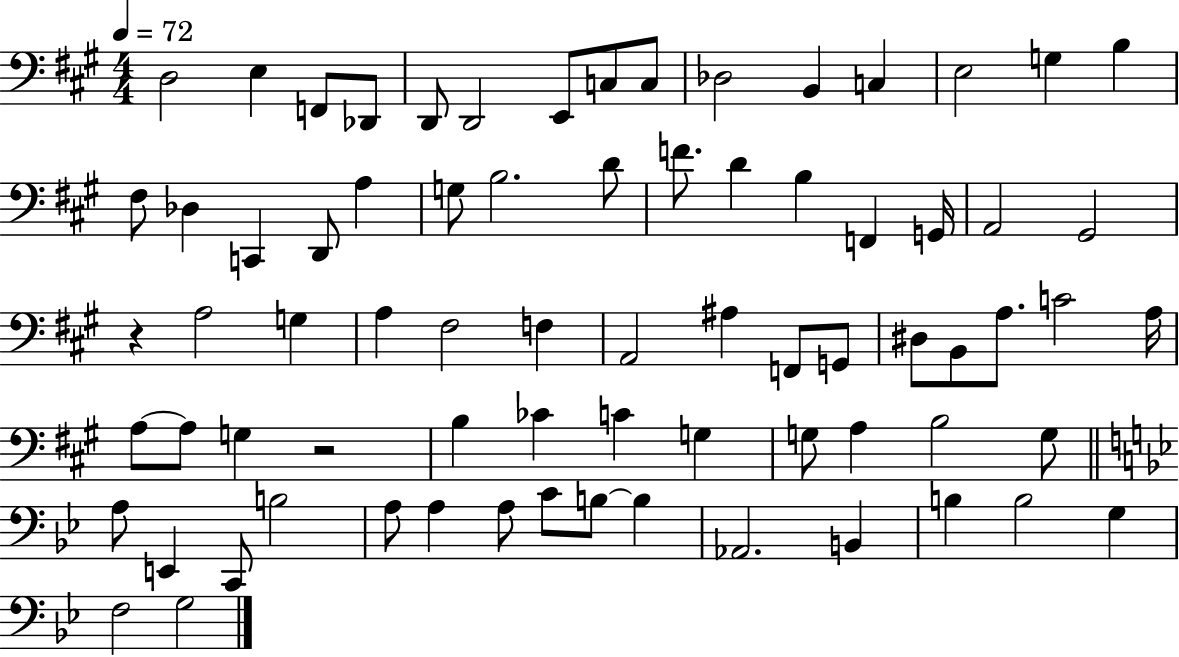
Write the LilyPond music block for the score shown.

{
  \clef bass
  \numericTimeSignature
  \time 4/4
  \key a \major
  \tempo 4 = 72
  d2 e4 f,8 des,8 | d,8 d,2 e,8 c8 c8 | des2 b,4 c4 | e2 g4 b4 | \break fis8 des4 c,4 d,8 a4 | g8 b2. d'8 | f'8. d'4 b4 f,4 g,16 | a,2 gis,2 | \break r4 a2 g4 | a4 fis2 f4 | a,2 ais4 f,8 g,8 | dis8 b,8 a8. c'2 a16 | \break a8~ a8 g4 r2 | b4 ces'4 c'4 g4 | g8 a4 b2 g8 | \bar "||" \break \key bes \major a8 e,4 c,8 b2 | a8 a4 a8 c'8 b8~ b4 | aes,2. b,4 | b4 b2 g4 | \break f2 g2 | \bar "|."
}